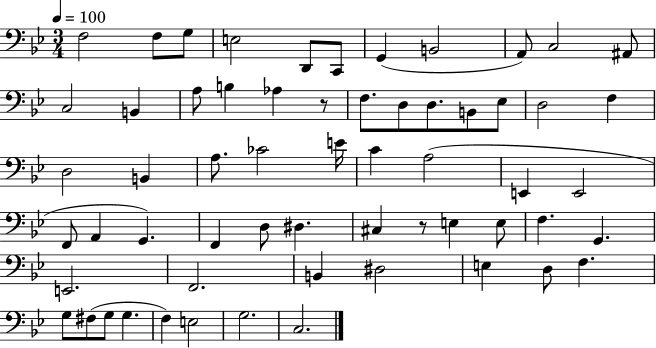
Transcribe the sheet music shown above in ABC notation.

X:1
T:
M:3/4
L:1/8
Q:1/4=100
K:Bb clef=bass
F,4 F, G, | =E,4 D,, C,, | (G,,2 =B,,4 | A,,) C,4 ^A,, |
C,4 =B,,2 | A, =B,2 _A,2 z | F,3/2 D, D,3/2 =B,, E, | D,4 F,2 |
D,4 =B,,2 | A,3/2 _C4 =E/2 | C2 (A,4 | =E,,2 =E,,4 |
F,, A,,2 G,,3) | F,,2 D, ^D,3 | ^C,2 z =E,2 =E, | F,3 G,,3 |
=E,,6 | F,,6 | =B,,2 ^D,4 | =E,2 D, F,3 |
G, (^F, G, G,3 | F,2) =E,4 | G,6 | C,6 |]